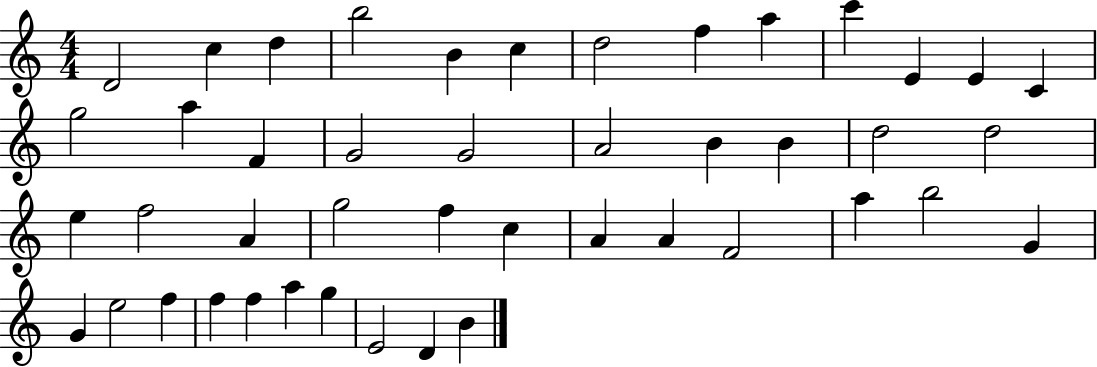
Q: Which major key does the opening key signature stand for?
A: C major